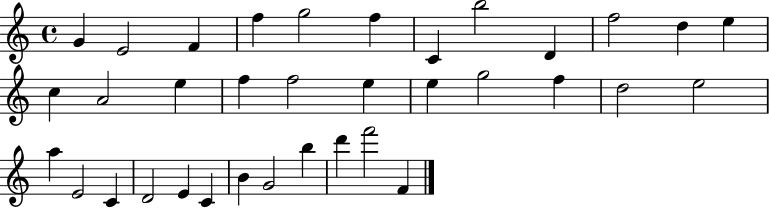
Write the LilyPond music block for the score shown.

{
  \clef treble
  \time 4/4
  \defaultTimeSignature
  \key c \major
  g'4 e'2 f'4 | f''4 g''2 f''4 | c'4 b''2 d'4 | f''2 d''4 e''4 | \break c''4 a'2 e''4 | f''4 f''2 e''4 | e''4 g''2 f''4 | d''2 e''2 | \break a''4 e'2 c'4 | d'2 e'4 c'4 | b'4 g'2 b''4 | d'''4 f'''2 f'4 | \break \bar "|."
}